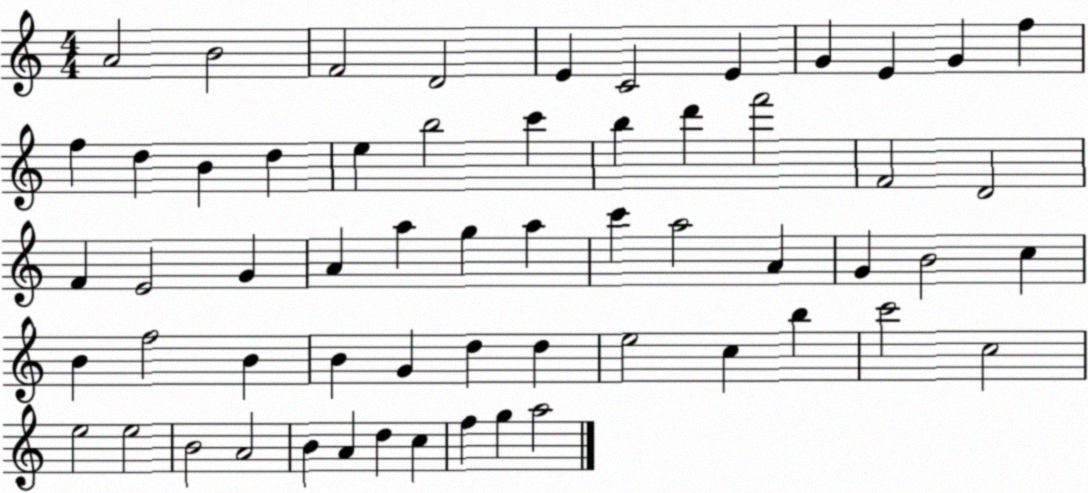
X:1
T:
M:4/4
L:1/8
K:C
A4 B4 | F4 D4 | E2 C4 E2 | G2 E2 G2 f2 |
f2 d2 B2 d2 | e2 b4 c'2 | b2 d'2 f'4 | F4 D4 |
F2 E4 G2 | A2 a2 g2 a2 | c'2 a4 A2 | G2 B4 c2 |
B2 f4 B2 | B2 G2 d2 d2 | e4 c2 b2 | c'4 c4 |
e4 e4 | B4 A4 | B2 A2 d2 c2 | f2 g2 a4 |]